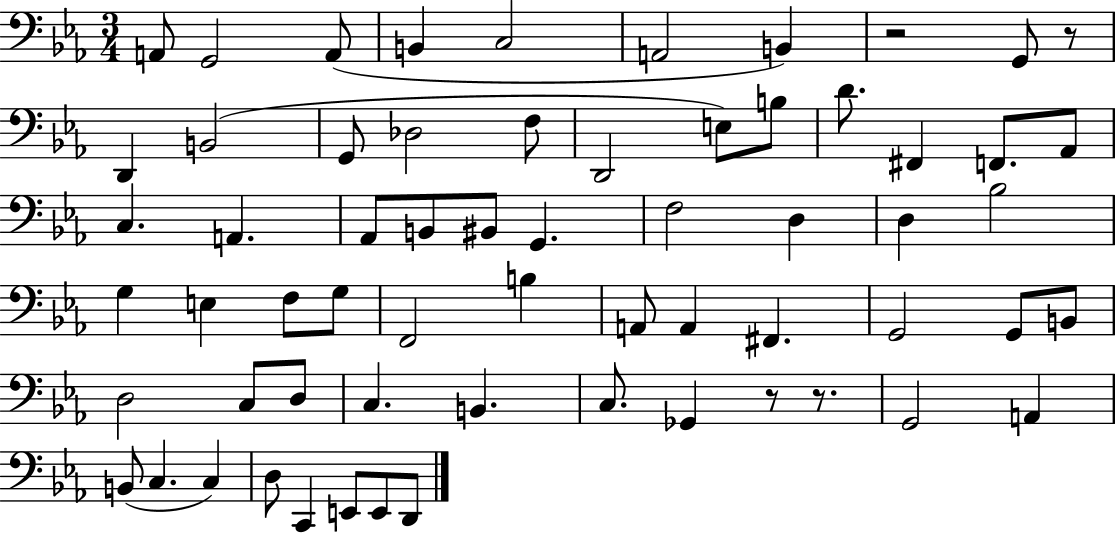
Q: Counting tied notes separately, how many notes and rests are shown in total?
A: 63